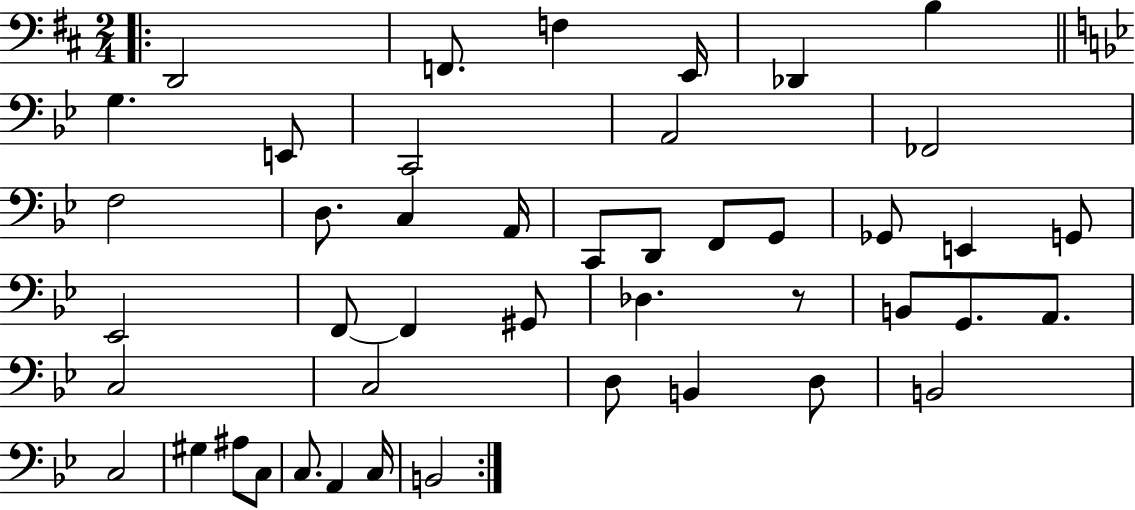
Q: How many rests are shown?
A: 1